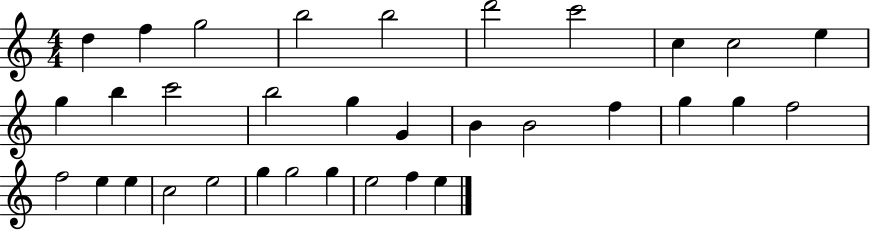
D5/q F5/q G5/h B5/h B5/h D6/h C6/h C5/q C5/h E5/q G5/q B5/q C6/h B5/h G5/q G4/q B4/q B4/h F5/q G5/q G5/q F5/h F5/h E5/q E5/q C5/h E5/h G5/q G5/h G5/q E5/h F5/q E5/q